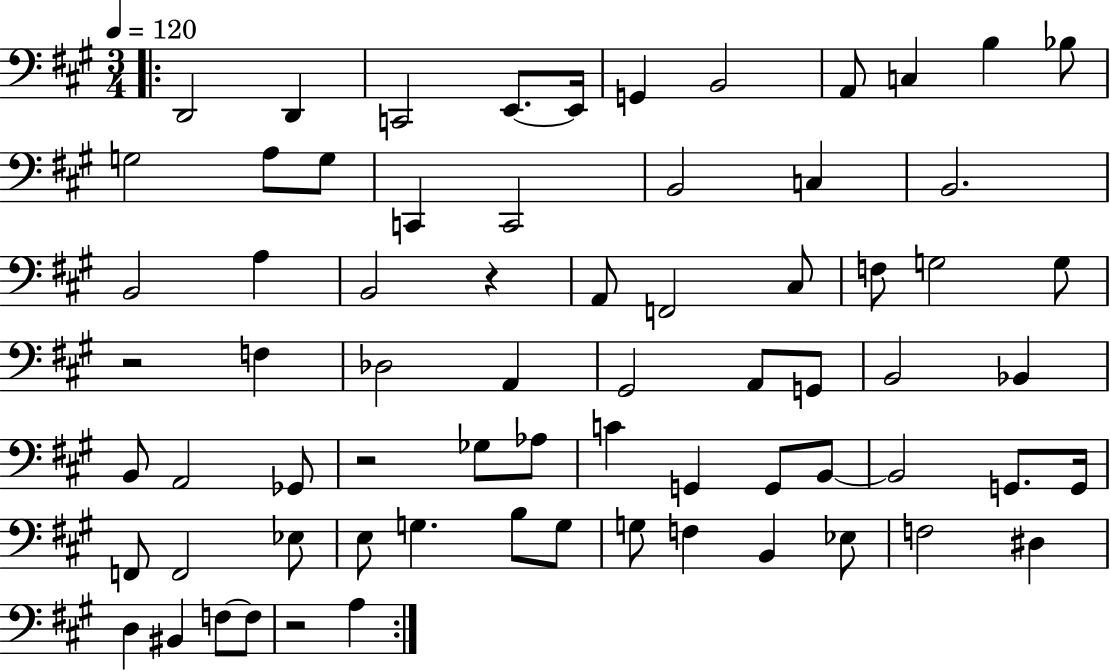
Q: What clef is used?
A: bass